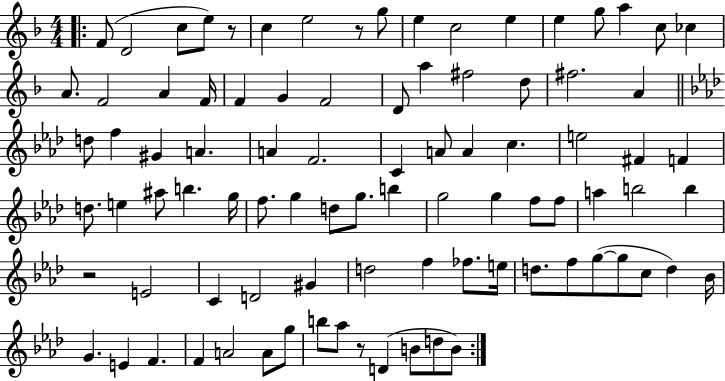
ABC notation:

X:1
T:
M:4/4
L:1/8
K:F
|: (F D4 c e) z | c2 e4 z g | e2 c4 e2 | e2 g a2 c _c2 |
A3/2 F4 A2 F/2 | F2 G2 F4 | D a2 ^f4 d | ^f6 A2 ||
K:Fm
=d f2 ^G2 =A3 | =A2 F6 | C2 =A =A2 c3 | =e4 ^F2 =F2 |
=d3/2 =e2 ^a =b3 g/2 | f3/2 g2 =d g3/2 =b2 | g4 g2 f f | =a2 =b4 =b2 |
z4 =E4 | C2 =D4 ^G2 | =d4 f2 _f3/2 =e/2 | =d3/2 f (g- g c =d2) B/2 |
G3 =E2 F3 | F2 =A4 =A g | =b a z (=D2 =B =d =B) :|